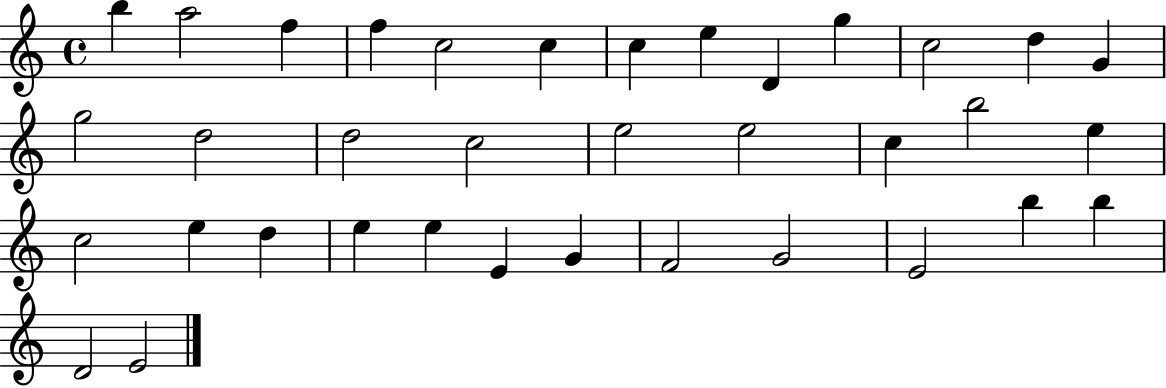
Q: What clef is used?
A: treble